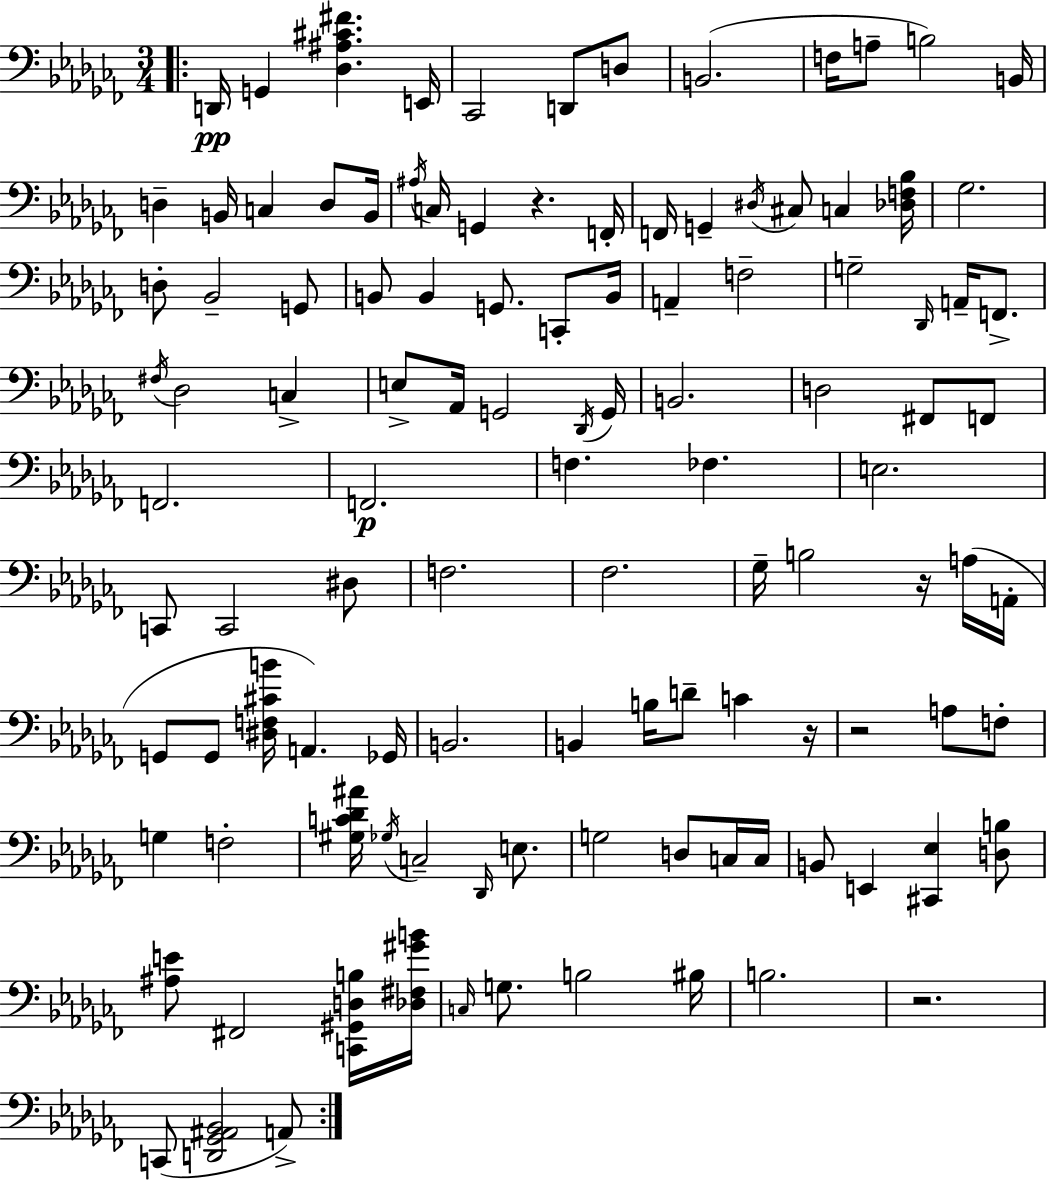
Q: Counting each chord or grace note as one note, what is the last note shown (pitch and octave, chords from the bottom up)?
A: A2